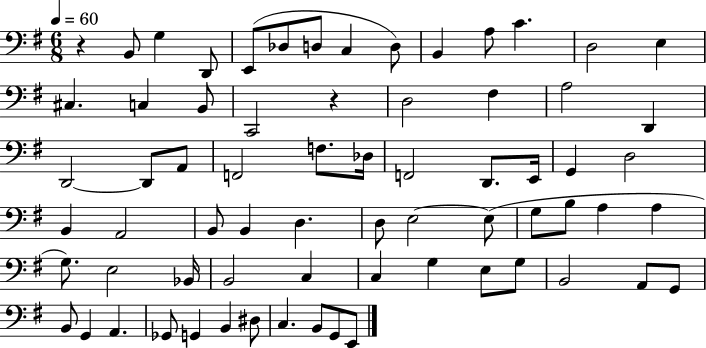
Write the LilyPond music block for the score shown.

{
  \clef bass
  \numericTimeSignature
  \time 6/8
  \key g \major
  \tempo 4 = 60
  r4 b,8 g4 d,8 | e,8( des8 d8 c4 d8) | b,4 a8 c'4. | d2 e4 | \break cis4. c4 b,8 | c,2 r4 | d2 fis4 | a2 d,4 | \break d,2~ d,8 a,8 | f,2 f8. des16 | f,2 d,8. e,16 | g,4 d2 | \break b,4 a,2 | b,8 b,4 d4. | d8 e2~ e8( | g8 b8 a4 a4 | \break g8.) e2 bes,16 | b,2 c4 | c4 g4 e8 g8 | b,2 a,8 g,8 | \break b,8 g,4 a,4. | ges,8 g,4 b,4 dis8 | c4. b,8 g,8 e,8 | \bar "|."
}